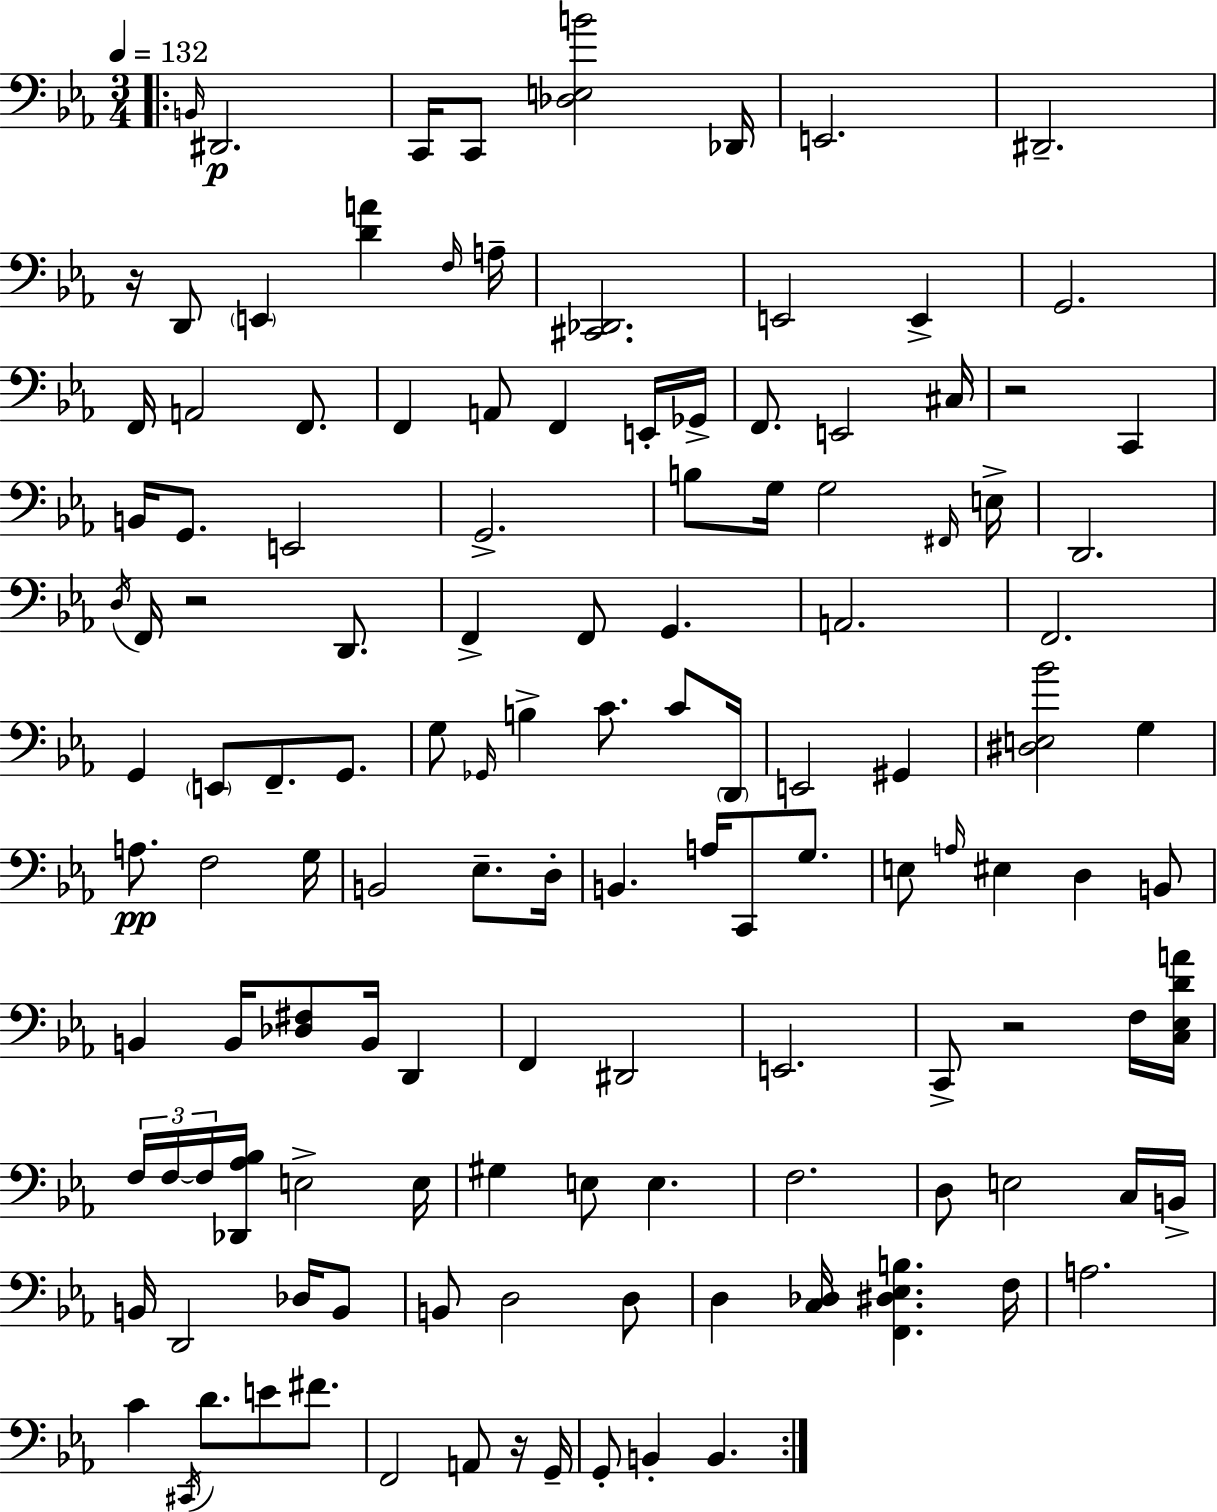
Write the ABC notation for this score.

X:1
T:
M:3/4
L:1/8
Q:1/4=132
K:Cm clef=bass
|: {=B,,/2} !p!^D,,6 | C,,/2 C,, [_D,=E,=B]4 _D,,/2 | =E,,6 | !tenuto!^D,,6 |
z/2 D,, =E,,2 [D=A]2 {F,/2} !tenuto!=A,/2 | [^C,,_D,,]6 | =E,,4 !accent!=E,,2 | G,,6 |
F,,/2 =A,,4 F,,3/2 | F,,2 =A,, F,,2 .=E,,/2 !accent!_G,,/2 | F,,3/2 =E,,4 ^C,/2 | z4 C,,2 |
=B,,/2 G,,3/2 =E,,4 | !accent!G,,6 | =B, G,/2 G,4 {^F,,/2} !accent!=E,/2 | D,,6 |
{/D,/2} F,,/2 z4 D,,3/2 | !accent!F,,2 F,, G,,3 | =A,,6 | F,,6 |
G,,2 =E,, !tenuto!F,,3/2 G,,3/2 | G, {_G,,/2} !accent!=B,2 C3/2 C D,,/2 | =E,,4 ^G,,2 | [^D,=E,B]4 G,2 |
!pp!=A,3/2 F,4 G,/2 | =B,,4 !tenuto!E,3/2 .D,/2 | =B,,3 =A,/2 C,, G,3/2 | =E, {=A,/2} ^E,2 D,2 =B,, |
=B,,2 =B,,/2 [_D,^F,] =B,,/2 =D,,2 | F,,2 ^D,,4 | =E,,6 | !accent!C,, z4 F,/2 [C,E,D=A]/2 |
(3F,/2 F,/2- F,/2 [_D,,A,B,]/2 !accent!=E,4 =E,/2 | ^G,2 =E, =E,3 | F,6 | D, =E,4 C,/2 !accent!=B,,/2 |
=B,,/2 D,,4 _D,/2 =B,, | =B,, D,4 D, | D,2 [C,_D,]/2 [F,,^D,E,=B,]3 F,/2 | =A,6 |
C2 {/^C,,/2} D3/2 =E ^F3/2 | F,,4 =A,, z/2 !tenuto!G,,/2 | .G,, .=B,,2 =B,,3 :|